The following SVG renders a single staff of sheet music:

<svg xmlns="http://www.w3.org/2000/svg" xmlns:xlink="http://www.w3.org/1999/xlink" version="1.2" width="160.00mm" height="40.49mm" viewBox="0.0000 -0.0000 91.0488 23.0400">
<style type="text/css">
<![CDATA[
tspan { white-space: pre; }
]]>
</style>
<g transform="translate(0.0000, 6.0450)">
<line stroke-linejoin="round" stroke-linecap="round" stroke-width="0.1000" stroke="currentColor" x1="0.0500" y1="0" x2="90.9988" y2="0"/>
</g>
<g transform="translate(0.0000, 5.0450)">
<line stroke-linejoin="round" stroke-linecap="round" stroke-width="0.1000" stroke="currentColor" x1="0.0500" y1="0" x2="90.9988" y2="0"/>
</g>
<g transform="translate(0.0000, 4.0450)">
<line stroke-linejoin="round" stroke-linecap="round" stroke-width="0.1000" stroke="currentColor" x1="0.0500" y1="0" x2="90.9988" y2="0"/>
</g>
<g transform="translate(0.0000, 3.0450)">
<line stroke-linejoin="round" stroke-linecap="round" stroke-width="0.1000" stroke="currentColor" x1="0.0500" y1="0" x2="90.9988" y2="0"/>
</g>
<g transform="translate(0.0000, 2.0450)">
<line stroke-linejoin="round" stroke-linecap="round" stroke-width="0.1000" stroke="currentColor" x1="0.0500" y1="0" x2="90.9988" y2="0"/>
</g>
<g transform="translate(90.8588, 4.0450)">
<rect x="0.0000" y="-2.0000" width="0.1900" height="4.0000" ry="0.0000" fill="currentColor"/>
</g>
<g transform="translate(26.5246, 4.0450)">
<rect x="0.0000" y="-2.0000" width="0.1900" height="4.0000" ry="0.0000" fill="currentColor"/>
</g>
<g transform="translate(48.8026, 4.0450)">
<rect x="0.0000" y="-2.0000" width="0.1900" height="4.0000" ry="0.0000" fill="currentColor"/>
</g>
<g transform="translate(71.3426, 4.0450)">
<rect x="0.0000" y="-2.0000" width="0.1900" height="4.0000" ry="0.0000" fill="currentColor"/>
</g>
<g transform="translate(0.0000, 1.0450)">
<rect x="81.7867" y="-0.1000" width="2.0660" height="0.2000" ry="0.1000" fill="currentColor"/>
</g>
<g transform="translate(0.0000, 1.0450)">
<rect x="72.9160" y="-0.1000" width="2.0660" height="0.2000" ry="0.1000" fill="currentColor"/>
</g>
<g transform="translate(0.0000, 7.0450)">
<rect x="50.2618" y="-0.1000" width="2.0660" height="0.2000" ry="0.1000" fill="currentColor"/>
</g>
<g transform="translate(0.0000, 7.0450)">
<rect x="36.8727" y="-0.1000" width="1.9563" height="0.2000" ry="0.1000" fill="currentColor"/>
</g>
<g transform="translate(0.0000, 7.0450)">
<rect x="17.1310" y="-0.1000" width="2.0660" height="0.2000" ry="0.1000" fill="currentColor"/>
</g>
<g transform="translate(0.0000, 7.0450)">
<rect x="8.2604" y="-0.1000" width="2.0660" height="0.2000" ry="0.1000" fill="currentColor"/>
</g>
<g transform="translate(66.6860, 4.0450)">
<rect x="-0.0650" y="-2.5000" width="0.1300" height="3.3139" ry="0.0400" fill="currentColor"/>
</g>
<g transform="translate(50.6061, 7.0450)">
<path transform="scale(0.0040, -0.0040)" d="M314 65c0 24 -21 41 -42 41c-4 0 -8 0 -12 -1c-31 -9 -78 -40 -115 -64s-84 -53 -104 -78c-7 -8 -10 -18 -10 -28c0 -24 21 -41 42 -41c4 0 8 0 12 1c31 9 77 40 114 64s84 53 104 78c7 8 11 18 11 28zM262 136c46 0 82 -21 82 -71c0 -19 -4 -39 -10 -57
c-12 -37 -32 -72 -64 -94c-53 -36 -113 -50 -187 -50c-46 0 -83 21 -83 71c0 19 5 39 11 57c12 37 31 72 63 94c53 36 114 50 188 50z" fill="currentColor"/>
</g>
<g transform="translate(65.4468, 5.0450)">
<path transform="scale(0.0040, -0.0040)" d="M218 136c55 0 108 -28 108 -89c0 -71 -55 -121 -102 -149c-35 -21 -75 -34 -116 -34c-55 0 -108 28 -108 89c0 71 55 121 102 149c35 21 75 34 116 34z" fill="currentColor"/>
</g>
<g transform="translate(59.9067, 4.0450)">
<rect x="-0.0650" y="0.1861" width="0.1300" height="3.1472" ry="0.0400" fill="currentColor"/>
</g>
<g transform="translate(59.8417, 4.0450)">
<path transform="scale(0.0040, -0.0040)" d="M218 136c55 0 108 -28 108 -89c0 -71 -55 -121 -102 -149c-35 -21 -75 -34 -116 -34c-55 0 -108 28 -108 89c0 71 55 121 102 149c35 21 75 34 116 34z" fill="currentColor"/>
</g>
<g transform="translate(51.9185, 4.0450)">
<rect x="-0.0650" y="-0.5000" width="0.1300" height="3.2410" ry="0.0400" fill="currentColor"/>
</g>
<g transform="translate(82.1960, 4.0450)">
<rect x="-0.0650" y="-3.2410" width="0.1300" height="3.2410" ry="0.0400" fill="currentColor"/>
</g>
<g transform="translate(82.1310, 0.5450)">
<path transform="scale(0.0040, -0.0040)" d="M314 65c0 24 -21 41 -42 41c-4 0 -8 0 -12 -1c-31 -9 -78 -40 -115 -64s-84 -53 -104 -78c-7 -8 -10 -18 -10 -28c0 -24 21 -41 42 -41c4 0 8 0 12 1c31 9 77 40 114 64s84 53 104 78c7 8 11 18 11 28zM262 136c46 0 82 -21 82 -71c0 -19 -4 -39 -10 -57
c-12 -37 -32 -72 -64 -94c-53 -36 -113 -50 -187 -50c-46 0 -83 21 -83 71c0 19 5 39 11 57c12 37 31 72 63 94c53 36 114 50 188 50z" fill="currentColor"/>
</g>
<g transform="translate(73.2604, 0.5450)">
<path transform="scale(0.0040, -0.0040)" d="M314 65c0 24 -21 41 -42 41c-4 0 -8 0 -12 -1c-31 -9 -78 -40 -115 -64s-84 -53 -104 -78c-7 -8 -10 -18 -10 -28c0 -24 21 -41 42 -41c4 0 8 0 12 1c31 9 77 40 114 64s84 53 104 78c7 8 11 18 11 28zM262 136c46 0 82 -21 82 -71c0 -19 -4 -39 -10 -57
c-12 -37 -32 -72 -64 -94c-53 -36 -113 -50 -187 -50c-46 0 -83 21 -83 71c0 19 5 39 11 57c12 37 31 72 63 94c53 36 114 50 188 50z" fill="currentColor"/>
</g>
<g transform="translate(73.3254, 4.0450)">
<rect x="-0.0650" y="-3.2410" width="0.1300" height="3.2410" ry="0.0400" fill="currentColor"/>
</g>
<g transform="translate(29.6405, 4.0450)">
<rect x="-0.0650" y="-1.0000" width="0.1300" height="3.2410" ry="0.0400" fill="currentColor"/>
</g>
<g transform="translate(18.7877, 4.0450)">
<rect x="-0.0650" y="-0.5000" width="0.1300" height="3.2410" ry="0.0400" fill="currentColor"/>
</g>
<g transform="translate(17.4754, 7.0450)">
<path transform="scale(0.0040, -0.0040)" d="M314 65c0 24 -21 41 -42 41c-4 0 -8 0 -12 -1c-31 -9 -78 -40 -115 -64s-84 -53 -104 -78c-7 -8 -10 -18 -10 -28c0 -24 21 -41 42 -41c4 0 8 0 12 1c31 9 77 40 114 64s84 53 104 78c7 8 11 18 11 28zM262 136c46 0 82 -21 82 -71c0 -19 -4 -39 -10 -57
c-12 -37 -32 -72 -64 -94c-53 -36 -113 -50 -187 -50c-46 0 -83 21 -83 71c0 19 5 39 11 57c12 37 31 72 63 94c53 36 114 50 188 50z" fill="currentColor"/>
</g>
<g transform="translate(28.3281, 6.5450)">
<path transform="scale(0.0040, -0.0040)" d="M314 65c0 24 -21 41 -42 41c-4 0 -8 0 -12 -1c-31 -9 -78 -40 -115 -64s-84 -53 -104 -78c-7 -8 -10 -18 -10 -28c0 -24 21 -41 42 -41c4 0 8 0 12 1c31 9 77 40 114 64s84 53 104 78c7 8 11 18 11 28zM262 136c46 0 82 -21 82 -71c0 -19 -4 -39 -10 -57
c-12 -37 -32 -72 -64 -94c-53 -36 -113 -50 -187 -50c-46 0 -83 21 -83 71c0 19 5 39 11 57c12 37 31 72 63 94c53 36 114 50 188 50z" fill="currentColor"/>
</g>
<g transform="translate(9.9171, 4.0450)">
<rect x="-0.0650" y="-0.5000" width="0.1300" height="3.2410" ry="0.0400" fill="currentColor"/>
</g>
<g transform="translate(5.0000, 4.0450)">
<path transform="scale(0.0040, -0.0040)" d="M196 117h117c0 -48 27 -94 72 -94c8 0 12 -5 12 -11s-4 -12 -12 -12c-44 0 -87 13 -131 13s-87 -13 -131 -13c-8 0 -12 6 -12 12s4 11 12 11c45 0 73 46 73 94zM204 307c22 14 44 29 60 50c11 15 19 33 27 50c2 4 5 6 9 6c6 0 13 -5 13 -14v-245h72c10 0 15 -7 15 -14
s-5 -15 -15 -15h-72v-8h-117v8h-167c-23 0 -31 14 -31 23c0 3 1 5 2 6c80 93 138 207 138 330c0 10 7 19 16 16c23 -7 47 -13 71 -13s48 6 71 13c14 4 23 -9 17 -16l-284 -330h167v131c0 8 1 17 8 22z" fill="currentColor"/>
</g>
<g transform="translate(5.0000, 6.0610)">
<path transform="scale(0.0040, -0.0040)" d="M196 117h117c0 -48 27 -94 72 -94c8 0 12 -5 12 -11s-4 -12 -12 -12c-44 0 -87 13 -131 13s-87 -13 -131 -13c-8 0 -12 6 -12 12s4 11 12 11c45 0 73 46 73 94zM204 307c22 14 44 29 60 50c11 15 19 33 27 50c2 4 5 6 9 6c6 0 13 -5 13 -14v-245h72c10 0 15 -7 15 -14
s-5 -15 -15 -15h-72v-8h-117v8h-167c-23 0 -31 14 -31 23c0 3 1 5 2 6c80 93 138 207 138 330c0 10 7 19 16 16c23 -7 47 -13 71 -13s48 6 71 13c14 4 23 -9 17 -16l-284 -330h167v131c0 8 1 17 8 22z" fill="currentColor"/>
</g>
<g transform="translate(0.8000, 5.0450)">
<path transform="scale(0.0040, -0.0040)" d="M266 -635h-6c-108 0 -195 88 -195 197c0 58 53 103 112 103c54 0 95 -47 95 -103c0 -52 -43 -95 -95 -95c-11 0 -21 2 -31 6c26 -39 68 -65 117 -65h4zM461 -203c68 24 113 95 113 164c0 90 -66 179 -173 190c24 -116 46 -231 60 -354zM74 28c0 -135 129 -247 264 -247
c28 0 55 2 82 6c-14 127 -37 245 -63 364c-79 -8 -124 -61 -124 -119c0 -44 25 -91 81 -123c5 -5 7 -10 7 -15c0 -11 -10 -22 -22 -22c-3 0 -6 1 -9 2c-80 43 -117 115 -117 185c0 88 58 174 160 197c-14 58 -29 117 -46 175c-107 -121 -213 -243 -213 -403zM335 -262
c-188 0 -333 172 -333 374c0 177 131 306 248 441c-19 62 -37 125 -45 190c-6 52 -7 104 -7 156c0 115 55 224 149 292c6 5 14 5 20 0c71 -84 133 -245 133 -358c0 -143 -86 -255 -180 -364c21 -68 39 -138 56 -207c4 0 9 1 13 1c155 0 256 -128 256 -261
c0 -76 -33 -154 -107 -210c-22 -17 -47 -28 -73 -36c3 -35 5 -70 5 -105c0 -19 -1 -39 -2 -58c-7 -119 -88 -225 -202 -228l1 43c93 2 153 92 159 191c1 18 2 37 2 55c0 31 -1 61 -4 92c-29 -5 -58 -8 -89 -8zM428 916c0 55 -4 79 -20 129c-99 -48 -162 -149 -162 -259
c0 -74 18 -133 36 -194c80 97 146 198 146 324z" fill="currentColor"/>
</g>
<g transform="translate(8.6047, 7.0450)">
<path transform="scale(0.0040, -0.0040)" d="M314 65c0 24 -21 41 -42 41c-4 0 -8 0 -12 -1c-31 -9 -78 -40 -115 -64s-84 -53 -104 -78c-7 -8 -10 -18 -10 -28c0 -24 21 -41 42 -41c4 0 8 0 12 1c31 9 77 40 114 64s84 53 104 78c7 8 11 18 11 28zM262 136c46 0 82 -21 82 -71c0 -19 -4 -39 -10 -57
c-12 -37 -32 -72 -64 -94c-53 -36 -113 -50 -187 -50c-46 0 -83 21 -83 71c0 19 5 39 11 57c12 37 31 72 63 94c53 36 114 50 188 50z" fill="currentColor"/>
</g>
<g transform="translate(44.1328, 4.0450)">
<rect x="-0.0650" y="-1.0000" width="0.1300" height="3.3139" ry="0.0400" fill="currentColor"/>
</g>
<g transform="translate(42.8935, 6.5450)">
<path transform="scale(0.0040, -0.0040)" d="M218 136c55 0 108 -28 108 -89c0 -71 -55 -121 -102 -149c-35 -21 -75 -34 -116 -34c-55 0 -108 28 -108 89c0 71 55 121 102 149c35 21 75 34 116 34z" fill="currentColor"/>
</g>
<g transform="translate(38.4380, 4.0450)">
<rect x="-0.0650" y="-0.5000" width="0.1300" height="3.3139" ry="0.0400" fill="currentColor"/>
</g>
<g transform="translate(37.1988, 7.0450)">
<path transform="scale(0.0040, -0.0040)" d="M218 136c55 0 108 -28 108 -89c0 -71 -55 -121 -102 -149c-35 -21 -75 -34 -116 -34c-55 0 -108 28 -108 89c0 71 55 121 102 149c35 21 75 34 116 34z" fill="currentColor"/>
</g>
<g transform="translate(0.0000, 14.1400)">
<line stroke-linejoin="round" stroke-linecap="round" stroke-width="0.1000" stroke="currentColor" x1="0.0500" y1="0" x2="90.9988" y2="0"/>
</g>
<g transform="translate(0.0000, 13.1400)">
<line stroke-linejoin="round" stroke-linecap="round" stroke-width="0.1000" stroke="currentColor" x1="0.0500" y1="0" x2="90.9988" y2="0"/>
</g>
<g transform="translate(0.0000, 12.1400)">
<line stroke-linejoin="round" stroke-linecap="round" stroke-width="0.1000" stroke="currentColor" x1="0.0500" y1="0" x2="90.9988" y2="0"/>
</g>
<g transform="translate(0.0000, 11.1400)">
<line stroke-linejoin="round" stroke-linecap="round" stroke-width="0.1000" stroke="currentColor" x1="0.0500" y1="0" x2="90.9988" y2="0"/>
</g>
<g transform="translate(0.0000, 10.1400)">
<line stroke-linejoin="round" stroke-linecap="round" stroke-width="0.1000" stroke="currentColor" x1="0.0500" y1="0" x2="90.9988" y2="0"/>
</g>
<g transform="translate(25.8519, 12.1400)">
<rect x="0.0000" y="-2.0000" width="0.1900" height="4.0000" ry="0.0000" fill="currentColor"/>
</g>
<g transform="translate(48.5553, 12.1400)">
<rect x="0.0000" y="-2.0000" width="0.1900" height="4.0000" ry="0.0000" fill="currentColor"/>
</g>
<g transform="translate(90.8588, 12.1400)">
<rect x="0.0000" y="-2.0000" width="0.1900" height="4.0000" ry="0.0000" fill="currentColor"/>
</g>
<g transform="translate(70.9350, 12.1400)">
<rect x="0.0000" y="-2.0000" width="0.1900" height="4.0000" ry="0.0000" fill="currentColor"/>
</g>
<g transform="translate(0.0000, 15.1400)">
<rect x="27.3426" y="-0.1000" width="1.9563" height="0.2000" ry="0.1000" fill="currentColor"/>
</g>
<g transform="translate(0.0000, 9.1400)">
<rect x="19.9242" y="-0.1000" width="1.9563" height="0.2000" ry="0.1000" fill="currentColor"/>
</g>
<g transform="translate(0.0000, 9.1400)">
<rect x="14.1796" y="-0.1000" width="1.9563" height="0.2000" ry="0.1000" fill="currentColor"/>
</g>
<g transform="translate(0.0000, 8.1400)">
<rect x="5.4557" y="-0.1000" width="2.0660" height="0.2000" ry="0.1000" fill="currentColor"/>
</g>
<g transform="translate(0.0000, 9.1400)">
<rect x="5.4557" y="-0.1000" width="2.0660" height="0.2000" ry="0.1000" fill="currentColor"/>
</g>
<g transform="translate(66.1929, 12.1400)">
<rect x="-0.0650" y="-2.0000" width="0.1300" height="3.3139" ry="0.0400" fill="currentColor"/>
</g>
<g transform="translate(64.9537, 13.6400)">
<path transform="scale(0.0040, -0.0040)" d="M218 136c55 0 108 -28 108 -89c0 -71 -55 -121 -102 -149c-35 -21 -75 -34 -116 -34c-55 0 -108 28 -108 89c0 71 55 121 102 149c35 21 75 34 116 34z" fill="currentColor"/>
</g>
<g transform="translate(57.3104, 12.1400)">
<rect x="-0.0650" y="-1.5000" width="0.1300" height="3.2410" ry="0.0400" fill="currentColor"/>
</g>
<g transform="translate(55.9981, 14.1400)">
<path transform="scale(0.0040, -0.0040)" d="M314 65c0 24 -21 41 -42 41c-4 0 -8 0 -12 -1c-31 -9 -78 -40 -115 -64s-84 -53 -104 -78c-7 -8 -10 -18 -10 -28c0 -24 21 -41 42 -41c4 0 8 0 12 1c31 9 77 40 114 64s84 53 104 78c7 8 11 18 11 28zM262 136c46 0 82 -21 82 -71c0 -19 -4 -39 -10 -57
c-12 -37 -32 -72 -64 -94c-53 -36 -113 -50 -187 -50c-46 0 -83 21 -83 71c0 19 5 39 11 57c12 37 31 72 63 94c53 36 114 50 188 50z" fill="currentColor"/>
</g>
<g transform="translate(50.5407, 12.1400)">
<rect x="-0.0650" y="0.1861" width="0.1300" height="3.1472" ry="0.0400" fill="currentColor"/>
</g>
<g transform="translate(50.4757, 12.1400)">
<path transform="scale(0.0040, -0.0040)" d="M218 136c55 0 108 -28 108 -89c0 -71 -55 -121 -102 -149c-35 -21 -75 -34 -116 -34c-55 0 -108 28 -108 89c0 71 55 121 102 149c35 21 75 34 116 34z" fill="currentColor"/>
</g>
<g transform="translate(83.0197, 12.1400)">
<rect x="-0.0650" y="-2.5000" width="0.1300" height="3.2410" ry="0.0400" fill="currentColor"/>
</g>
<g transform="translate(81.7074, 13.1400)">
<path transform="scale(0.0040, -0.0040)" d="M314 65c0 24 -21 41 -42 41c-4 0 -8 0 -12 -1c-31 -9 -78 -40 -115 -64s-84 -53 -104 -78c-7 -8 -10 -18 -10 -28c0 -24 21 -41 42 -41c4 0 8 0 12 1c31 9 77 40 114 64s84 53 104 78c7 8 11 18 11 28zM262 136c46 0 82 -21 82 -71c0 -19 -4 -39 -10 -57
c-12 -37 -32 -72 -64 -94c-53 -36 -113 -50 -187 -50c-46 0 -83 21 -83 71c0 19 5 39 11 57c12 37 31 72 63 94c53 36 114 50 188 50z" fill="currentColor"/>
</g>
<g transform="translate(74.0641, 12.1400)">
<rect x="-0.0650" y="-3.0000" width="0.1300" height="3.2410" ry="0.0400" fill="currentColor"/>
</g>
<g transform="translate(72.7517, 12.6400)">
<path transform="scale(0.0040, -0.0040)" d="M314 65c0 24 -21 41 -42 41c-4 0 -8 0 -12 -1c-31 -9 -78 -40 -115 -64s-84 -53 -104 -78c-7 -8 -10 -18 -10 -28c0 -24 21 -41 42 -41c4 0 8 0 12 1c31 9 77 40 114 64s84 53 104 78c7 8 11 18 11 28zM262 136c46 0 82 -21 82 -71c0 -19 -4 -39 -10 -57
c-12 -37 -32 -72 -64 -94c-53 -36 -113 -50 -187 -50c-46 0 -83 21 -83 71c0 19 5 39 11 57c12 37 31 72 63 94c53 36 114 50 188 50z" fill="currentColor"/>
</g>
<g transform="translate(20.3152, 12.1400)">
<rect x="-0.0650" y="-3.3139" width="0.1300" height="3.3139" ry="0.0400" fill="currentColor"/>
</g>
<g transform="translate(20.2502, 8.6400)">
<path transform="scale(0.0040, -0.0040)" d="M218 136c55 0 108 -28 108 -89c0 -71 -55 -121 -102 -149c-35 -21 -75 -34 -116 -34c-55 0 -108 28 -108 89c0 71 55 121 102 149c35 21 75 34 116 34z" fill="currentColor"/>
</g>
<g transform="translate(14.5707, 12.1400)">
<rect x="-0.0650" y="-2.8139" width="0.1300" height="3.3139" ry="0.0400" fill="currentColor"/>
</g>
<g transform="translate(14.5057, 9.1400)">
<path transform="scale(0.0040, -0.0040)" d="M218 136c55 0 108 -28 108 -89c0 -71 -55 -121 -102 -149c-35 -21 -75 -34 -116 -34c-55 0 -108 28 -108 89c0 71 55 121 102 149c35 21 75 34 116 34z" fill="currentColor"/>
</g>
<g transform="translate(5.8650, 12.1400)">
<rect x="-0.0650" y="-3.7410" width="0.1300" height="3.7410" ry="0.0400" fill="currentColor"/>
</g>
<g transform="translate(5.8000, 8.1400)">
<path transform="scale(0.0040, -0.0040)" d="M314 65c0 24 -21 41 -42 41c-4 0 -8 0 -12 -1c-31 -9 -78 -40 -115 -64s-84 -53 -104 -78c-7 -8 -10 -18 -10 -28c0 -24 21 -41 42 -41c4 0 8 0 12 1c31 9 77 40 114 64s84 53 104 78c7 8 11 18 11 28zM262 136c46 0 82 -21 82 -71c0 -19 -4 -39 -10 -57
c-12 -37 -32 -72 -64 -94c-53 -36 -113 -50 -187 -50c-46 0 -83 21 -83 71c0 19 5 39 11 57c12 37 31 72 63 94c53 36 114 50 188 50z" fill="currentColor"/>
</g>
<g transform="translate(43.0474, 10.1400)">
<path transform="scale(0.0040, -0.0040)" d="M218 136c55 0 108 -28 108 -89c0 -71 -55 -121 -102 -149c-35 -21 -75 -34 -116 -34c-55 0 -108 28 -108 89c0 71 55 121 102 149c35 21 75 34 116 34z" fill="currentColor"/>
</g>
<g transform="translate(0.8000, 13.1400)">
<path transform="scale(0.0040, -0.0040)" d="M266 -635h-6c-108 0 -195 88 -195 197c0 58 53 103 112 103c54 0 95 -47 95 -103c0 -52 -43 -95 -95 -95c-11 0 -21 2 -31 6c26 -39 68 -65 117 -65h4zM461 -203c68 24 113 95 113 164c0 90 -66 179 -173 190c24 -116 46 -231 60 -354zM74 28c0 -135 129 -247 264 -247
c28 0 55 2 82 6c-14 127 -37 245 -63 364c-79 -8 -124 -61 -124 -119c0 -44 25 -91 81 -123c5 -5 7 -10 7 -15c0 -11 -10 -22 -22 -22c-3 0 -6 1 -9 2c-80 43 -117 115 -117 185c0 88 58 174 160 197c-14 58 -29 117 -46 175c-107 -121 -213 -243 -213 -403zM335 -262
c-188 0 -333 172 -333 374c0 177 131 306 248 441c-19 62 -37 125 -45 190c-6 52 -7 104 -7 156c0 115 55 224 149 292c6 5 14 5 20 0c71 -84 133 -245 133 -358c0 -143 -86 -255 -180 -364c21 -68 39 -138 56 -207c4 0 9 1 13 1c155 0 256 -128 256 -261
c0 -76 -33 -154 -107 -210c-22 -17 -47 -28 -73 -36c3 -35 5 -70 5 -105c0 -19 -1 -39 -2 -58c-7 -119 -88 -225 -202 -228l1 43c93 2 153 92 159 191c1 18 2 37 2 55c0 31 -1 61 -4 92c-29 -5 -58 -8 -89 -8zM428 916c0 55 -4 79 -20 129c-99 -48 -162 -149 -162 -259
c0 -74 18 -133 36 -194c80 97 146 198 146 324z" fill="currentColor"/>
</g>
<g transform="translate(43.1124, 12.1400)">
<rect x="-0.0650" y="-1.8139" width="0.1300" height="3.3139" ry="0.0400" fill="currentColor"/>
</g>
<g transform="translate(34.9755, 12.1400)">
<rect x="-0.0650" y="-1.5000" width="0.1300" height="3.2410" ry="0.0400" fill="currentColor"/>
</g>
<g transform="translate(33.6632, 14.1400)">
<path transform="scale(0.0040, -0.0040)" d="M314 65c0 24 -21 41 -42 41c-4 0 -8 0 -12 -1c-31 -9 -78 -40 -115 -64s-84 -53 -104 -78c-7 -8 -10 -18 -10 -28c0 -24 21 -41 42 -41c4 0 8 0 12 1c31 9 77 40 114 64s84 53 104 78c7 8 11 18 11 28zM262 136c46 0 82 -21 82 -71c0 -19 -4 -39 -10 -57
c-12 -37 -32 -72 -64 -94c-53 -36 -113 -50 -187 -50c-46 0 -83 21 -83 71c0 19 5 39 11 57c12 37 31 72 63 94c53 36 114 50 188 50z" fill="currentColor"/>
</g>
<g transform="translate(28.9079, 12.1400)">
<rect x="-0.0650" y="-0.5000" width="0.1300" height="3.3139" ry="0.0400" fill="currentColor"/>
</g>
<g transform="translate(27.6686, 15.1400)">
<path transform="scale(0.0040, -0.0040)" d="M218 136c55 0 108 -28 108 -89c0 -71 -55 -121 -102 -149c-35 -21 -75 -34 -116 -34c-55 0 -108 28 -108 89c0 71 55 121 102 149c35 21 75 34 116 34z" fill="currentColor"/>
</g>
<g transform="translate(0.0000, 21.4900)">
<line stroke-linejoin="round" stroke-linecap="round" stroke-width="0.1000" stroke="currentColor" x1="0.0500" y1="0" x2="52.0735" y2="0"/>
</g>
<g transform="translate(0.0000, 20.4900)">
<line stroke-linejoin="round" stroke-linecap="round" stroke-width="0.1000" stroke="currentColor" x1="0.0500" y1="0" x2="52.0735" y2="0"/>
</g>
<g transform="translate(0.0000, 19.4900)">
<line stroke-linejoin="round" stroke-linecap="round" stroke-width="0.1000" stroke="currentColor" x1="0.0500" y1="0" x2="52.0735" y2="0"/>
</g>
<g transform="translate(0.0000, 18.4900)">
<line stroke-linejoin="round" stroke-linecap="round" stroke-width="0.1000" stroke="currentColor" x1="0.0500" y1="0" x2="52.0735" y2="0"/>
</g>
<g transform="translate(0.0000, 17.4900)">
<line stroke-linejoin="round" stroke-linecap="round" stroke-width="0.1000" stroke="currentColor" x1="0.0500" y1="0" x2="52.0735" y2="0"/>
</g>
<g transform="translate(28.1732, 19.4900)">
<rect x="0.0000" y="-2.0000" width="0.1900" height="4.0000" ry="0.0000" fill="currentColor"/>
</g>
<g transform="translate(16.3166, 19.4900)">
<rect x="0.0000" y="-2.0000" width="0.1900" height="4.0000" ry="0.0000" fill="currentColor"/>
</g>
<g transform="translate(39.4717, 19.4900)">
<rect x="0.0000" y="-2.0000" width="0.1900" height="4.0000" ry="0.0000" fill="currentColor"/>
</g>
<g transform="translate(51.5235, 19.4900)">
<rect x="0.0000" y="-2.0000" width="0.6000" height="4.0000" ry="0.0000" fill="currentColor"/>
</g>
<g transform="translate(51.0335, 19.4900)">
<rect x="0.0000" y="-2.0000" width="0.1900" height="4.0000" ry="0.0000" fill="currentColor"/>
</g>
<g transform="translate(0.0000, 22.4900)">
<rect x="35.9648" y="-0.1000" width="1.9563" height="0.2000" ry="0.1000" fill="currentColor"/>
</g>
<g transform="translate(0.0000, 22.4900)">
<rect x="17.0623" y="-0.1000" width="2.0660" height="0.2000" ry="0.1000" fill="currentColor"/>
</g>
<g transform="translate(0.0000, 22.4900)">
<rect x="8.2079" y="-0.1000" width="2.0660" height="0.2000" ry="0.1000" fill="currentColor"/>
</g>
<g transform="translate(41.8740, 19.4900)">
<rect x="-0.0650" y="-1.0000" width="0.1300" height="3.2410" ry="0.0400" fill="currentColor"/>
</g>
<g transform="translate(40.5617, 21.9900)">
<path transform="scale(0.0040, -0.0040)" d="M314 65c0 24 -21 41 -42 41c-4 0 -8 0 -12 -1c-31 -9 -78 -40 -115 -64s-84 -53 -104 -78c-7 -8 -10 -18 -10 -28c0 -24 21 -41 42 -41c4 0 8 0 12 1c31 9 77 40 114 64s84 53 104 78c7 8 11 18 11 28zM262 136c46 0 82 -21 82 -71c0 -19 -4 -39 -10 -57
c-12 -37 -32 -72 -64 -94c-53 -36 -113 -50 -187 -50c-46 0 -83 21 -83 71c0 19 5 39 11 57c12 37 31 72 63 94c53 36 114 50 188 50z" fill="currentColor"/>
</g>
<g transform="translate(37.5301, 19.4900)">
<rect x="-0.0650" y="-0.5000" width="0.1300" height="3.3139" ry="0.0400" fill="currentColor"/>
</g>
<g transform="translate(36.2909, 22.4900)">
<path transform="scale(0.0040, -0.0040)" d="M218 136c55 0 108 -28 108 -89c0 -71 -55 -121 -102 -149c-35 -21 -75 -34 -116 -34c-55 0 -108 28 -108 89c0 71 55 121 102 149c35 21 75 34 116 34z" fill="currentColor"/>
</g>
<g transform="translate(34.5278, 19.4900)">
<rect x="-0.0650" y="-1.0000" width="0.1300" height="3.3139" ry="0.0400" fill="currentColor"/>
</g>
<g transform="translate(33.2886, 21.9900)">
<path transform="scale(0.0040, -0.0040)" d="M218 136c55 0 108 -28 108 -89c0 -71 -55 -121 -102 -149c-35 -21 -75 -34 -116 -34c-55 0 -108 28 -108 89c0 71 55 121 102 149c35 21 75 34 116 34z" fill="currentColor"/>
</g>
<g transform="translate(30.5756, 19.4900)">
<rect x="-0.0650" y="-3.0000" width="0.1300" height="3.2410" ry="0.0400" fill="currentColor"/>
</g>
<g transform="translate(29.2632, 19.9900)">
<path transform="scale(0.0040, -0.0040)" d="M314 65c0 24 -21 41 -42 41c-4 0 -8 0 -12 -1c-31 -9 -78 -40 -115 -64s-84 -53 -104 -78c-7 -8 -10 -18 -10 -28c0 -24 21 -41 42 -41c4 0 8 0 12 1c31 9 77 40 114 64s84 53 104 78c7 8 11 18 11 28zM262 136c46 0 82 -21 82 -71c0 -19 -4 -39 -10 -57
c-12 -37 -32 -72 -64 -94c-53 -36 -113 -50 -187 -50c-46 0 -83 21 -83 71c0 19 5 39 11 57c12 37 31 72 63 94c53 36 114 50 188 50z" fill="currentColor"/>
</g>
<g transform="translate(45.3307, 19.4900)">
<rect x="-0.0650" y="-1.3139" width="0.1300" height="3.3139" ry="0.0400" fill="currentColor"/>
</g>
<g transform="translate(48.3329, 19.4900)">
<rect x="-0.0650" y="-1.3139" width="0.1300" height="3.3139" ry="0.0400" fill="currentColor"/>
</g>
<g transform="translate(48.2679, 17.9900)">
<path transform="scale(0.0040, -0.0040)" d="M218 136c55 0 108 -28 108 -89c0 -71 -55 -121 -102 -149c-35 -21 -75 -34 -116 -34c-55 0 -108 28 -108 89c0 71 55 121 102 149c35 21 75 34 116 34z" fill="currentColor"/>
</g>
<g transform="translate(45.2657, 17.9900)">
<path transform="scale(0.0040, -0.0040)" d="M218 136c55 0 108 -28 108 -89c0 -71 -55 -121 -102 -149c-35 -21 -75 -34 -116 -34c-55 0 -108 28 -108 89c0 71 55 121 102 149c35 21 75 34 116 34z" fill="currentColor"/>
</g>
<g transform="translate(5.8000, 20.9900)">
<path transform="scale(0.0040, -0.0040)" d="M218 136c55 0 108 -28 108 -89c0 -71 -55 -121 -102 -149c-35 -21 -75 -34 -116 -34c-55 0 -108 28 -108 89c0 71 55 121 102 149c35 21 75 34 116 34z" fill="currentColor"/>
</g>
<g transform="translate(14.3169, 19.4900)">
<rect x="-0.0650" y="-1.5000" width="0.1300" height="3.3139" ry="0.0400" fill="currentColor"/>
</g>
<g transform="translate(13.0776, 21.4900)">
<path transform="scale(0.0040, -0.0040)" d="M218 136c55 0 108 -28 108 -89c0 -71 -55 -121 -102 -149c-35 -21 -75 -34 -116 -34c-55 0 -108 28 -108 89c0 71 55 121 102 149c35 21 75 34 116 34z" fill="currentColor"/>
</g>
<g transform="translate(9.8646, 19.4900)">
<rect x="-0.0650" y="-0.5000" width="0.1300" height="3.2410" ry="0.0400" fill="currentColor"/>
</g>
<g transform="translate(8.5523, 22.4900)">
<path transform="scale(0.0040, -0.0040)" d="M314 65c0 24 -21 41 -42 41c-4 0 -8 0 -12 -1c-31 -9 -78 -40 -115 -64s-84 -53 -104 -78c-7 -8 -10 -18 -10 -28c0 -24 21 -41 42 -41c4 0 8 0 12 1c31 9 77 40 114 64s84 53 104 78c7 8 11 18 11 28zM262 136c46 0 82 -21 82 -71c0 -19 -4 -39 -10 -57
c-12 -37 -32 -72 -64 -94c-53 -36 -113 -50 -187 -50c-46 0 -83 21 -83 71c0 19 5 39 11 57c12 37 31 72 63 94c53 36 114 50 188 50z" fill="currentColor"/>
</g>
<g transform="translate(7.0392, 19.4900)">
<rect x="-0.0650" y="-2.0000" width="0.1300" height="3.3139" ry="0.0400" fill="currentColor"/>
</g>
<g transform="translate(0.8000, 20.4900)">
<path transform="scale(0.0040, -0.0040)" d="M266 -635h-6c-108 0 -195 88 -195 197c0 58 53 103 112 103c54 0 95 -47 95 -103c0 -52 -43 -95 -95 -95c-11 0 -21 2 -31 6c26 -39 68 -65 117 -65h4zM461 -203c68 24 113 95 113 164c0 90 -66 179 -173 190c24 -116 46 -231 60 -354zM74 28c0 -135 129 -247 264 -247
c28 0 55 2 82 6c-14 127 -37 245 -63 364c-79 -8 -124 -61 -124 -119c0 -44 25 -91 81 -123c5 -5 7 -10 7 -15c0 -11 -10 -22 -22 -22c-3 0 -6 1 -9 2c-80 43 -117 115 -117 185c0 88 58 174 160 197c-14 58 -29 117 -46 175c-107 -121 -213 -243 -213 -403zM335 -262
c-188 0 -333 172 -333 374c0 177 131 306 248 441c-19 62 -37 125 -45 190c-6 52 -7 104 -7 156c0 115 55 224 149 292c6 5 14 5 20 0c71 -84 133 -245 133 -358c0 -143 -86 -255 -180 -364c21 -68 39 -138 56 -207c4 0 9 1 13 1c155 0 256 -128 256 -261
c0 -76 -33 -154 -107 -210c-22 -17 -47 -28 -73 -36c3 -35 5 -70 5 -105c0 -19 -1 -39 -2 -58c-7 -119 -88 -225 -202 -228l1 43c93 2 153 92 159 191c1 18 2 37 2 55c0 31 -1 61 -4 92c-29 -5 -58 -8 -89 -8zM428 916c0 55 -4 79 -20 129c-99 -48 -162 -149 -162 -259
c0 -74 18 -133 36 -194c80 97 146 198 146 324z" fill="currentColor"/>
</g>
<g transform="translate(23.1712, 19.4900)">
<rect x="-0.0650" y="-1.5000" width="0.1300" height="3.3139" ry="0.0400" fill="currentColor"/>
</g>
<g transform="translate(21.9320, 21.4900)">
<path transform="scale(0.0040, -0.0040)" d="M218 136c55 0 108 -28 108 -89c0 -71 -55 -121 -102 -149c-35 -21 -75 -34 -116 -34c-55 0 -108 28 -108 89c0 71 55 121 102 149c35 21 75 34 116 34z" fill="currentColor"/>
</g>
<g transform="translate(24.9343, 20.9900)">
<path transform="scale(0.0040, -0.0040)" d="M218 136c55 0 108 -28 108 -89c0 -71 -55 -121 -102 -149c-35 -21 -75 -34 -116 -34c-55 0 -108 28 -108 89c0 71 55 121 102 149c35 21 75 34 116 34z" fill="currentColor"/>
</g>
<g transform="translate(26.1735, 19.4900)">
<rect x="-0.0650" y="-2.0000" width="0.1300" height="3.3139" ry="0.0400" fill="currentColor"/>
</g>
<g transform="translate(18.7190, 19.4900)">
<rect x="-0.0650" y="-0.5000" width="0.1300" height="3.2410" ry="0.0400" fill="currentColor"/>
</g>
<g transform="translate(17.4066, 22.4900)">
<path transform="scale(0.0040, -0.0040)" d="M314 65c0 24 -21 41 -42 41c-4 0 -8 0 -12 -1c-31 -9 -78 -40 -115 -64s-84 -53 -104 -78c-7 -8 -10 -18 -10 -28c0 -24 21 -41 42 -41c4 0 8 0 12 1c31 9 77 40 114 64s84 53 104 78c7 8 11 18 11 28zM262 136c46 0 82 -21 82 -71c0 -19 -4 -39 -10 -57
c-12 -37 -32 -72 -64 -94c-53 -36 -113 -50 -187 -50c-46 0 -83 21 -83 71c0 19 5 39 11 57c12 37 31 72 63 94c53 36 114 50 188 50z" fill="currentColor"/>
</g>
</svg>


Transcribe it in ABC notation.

X:1
T:
M:4/4
L:1/8
K:C
C4 C4 | D4 C2 D2 | C4 B2 G2 | b4 b4 |
c'4 a2 b2 | C2 E4 f2 | B2 E4 F2 | A4 G4 |
F2 C4 E2 | C4 E2 F2 | A4 D2 C2 | D4 e2 e2 |]